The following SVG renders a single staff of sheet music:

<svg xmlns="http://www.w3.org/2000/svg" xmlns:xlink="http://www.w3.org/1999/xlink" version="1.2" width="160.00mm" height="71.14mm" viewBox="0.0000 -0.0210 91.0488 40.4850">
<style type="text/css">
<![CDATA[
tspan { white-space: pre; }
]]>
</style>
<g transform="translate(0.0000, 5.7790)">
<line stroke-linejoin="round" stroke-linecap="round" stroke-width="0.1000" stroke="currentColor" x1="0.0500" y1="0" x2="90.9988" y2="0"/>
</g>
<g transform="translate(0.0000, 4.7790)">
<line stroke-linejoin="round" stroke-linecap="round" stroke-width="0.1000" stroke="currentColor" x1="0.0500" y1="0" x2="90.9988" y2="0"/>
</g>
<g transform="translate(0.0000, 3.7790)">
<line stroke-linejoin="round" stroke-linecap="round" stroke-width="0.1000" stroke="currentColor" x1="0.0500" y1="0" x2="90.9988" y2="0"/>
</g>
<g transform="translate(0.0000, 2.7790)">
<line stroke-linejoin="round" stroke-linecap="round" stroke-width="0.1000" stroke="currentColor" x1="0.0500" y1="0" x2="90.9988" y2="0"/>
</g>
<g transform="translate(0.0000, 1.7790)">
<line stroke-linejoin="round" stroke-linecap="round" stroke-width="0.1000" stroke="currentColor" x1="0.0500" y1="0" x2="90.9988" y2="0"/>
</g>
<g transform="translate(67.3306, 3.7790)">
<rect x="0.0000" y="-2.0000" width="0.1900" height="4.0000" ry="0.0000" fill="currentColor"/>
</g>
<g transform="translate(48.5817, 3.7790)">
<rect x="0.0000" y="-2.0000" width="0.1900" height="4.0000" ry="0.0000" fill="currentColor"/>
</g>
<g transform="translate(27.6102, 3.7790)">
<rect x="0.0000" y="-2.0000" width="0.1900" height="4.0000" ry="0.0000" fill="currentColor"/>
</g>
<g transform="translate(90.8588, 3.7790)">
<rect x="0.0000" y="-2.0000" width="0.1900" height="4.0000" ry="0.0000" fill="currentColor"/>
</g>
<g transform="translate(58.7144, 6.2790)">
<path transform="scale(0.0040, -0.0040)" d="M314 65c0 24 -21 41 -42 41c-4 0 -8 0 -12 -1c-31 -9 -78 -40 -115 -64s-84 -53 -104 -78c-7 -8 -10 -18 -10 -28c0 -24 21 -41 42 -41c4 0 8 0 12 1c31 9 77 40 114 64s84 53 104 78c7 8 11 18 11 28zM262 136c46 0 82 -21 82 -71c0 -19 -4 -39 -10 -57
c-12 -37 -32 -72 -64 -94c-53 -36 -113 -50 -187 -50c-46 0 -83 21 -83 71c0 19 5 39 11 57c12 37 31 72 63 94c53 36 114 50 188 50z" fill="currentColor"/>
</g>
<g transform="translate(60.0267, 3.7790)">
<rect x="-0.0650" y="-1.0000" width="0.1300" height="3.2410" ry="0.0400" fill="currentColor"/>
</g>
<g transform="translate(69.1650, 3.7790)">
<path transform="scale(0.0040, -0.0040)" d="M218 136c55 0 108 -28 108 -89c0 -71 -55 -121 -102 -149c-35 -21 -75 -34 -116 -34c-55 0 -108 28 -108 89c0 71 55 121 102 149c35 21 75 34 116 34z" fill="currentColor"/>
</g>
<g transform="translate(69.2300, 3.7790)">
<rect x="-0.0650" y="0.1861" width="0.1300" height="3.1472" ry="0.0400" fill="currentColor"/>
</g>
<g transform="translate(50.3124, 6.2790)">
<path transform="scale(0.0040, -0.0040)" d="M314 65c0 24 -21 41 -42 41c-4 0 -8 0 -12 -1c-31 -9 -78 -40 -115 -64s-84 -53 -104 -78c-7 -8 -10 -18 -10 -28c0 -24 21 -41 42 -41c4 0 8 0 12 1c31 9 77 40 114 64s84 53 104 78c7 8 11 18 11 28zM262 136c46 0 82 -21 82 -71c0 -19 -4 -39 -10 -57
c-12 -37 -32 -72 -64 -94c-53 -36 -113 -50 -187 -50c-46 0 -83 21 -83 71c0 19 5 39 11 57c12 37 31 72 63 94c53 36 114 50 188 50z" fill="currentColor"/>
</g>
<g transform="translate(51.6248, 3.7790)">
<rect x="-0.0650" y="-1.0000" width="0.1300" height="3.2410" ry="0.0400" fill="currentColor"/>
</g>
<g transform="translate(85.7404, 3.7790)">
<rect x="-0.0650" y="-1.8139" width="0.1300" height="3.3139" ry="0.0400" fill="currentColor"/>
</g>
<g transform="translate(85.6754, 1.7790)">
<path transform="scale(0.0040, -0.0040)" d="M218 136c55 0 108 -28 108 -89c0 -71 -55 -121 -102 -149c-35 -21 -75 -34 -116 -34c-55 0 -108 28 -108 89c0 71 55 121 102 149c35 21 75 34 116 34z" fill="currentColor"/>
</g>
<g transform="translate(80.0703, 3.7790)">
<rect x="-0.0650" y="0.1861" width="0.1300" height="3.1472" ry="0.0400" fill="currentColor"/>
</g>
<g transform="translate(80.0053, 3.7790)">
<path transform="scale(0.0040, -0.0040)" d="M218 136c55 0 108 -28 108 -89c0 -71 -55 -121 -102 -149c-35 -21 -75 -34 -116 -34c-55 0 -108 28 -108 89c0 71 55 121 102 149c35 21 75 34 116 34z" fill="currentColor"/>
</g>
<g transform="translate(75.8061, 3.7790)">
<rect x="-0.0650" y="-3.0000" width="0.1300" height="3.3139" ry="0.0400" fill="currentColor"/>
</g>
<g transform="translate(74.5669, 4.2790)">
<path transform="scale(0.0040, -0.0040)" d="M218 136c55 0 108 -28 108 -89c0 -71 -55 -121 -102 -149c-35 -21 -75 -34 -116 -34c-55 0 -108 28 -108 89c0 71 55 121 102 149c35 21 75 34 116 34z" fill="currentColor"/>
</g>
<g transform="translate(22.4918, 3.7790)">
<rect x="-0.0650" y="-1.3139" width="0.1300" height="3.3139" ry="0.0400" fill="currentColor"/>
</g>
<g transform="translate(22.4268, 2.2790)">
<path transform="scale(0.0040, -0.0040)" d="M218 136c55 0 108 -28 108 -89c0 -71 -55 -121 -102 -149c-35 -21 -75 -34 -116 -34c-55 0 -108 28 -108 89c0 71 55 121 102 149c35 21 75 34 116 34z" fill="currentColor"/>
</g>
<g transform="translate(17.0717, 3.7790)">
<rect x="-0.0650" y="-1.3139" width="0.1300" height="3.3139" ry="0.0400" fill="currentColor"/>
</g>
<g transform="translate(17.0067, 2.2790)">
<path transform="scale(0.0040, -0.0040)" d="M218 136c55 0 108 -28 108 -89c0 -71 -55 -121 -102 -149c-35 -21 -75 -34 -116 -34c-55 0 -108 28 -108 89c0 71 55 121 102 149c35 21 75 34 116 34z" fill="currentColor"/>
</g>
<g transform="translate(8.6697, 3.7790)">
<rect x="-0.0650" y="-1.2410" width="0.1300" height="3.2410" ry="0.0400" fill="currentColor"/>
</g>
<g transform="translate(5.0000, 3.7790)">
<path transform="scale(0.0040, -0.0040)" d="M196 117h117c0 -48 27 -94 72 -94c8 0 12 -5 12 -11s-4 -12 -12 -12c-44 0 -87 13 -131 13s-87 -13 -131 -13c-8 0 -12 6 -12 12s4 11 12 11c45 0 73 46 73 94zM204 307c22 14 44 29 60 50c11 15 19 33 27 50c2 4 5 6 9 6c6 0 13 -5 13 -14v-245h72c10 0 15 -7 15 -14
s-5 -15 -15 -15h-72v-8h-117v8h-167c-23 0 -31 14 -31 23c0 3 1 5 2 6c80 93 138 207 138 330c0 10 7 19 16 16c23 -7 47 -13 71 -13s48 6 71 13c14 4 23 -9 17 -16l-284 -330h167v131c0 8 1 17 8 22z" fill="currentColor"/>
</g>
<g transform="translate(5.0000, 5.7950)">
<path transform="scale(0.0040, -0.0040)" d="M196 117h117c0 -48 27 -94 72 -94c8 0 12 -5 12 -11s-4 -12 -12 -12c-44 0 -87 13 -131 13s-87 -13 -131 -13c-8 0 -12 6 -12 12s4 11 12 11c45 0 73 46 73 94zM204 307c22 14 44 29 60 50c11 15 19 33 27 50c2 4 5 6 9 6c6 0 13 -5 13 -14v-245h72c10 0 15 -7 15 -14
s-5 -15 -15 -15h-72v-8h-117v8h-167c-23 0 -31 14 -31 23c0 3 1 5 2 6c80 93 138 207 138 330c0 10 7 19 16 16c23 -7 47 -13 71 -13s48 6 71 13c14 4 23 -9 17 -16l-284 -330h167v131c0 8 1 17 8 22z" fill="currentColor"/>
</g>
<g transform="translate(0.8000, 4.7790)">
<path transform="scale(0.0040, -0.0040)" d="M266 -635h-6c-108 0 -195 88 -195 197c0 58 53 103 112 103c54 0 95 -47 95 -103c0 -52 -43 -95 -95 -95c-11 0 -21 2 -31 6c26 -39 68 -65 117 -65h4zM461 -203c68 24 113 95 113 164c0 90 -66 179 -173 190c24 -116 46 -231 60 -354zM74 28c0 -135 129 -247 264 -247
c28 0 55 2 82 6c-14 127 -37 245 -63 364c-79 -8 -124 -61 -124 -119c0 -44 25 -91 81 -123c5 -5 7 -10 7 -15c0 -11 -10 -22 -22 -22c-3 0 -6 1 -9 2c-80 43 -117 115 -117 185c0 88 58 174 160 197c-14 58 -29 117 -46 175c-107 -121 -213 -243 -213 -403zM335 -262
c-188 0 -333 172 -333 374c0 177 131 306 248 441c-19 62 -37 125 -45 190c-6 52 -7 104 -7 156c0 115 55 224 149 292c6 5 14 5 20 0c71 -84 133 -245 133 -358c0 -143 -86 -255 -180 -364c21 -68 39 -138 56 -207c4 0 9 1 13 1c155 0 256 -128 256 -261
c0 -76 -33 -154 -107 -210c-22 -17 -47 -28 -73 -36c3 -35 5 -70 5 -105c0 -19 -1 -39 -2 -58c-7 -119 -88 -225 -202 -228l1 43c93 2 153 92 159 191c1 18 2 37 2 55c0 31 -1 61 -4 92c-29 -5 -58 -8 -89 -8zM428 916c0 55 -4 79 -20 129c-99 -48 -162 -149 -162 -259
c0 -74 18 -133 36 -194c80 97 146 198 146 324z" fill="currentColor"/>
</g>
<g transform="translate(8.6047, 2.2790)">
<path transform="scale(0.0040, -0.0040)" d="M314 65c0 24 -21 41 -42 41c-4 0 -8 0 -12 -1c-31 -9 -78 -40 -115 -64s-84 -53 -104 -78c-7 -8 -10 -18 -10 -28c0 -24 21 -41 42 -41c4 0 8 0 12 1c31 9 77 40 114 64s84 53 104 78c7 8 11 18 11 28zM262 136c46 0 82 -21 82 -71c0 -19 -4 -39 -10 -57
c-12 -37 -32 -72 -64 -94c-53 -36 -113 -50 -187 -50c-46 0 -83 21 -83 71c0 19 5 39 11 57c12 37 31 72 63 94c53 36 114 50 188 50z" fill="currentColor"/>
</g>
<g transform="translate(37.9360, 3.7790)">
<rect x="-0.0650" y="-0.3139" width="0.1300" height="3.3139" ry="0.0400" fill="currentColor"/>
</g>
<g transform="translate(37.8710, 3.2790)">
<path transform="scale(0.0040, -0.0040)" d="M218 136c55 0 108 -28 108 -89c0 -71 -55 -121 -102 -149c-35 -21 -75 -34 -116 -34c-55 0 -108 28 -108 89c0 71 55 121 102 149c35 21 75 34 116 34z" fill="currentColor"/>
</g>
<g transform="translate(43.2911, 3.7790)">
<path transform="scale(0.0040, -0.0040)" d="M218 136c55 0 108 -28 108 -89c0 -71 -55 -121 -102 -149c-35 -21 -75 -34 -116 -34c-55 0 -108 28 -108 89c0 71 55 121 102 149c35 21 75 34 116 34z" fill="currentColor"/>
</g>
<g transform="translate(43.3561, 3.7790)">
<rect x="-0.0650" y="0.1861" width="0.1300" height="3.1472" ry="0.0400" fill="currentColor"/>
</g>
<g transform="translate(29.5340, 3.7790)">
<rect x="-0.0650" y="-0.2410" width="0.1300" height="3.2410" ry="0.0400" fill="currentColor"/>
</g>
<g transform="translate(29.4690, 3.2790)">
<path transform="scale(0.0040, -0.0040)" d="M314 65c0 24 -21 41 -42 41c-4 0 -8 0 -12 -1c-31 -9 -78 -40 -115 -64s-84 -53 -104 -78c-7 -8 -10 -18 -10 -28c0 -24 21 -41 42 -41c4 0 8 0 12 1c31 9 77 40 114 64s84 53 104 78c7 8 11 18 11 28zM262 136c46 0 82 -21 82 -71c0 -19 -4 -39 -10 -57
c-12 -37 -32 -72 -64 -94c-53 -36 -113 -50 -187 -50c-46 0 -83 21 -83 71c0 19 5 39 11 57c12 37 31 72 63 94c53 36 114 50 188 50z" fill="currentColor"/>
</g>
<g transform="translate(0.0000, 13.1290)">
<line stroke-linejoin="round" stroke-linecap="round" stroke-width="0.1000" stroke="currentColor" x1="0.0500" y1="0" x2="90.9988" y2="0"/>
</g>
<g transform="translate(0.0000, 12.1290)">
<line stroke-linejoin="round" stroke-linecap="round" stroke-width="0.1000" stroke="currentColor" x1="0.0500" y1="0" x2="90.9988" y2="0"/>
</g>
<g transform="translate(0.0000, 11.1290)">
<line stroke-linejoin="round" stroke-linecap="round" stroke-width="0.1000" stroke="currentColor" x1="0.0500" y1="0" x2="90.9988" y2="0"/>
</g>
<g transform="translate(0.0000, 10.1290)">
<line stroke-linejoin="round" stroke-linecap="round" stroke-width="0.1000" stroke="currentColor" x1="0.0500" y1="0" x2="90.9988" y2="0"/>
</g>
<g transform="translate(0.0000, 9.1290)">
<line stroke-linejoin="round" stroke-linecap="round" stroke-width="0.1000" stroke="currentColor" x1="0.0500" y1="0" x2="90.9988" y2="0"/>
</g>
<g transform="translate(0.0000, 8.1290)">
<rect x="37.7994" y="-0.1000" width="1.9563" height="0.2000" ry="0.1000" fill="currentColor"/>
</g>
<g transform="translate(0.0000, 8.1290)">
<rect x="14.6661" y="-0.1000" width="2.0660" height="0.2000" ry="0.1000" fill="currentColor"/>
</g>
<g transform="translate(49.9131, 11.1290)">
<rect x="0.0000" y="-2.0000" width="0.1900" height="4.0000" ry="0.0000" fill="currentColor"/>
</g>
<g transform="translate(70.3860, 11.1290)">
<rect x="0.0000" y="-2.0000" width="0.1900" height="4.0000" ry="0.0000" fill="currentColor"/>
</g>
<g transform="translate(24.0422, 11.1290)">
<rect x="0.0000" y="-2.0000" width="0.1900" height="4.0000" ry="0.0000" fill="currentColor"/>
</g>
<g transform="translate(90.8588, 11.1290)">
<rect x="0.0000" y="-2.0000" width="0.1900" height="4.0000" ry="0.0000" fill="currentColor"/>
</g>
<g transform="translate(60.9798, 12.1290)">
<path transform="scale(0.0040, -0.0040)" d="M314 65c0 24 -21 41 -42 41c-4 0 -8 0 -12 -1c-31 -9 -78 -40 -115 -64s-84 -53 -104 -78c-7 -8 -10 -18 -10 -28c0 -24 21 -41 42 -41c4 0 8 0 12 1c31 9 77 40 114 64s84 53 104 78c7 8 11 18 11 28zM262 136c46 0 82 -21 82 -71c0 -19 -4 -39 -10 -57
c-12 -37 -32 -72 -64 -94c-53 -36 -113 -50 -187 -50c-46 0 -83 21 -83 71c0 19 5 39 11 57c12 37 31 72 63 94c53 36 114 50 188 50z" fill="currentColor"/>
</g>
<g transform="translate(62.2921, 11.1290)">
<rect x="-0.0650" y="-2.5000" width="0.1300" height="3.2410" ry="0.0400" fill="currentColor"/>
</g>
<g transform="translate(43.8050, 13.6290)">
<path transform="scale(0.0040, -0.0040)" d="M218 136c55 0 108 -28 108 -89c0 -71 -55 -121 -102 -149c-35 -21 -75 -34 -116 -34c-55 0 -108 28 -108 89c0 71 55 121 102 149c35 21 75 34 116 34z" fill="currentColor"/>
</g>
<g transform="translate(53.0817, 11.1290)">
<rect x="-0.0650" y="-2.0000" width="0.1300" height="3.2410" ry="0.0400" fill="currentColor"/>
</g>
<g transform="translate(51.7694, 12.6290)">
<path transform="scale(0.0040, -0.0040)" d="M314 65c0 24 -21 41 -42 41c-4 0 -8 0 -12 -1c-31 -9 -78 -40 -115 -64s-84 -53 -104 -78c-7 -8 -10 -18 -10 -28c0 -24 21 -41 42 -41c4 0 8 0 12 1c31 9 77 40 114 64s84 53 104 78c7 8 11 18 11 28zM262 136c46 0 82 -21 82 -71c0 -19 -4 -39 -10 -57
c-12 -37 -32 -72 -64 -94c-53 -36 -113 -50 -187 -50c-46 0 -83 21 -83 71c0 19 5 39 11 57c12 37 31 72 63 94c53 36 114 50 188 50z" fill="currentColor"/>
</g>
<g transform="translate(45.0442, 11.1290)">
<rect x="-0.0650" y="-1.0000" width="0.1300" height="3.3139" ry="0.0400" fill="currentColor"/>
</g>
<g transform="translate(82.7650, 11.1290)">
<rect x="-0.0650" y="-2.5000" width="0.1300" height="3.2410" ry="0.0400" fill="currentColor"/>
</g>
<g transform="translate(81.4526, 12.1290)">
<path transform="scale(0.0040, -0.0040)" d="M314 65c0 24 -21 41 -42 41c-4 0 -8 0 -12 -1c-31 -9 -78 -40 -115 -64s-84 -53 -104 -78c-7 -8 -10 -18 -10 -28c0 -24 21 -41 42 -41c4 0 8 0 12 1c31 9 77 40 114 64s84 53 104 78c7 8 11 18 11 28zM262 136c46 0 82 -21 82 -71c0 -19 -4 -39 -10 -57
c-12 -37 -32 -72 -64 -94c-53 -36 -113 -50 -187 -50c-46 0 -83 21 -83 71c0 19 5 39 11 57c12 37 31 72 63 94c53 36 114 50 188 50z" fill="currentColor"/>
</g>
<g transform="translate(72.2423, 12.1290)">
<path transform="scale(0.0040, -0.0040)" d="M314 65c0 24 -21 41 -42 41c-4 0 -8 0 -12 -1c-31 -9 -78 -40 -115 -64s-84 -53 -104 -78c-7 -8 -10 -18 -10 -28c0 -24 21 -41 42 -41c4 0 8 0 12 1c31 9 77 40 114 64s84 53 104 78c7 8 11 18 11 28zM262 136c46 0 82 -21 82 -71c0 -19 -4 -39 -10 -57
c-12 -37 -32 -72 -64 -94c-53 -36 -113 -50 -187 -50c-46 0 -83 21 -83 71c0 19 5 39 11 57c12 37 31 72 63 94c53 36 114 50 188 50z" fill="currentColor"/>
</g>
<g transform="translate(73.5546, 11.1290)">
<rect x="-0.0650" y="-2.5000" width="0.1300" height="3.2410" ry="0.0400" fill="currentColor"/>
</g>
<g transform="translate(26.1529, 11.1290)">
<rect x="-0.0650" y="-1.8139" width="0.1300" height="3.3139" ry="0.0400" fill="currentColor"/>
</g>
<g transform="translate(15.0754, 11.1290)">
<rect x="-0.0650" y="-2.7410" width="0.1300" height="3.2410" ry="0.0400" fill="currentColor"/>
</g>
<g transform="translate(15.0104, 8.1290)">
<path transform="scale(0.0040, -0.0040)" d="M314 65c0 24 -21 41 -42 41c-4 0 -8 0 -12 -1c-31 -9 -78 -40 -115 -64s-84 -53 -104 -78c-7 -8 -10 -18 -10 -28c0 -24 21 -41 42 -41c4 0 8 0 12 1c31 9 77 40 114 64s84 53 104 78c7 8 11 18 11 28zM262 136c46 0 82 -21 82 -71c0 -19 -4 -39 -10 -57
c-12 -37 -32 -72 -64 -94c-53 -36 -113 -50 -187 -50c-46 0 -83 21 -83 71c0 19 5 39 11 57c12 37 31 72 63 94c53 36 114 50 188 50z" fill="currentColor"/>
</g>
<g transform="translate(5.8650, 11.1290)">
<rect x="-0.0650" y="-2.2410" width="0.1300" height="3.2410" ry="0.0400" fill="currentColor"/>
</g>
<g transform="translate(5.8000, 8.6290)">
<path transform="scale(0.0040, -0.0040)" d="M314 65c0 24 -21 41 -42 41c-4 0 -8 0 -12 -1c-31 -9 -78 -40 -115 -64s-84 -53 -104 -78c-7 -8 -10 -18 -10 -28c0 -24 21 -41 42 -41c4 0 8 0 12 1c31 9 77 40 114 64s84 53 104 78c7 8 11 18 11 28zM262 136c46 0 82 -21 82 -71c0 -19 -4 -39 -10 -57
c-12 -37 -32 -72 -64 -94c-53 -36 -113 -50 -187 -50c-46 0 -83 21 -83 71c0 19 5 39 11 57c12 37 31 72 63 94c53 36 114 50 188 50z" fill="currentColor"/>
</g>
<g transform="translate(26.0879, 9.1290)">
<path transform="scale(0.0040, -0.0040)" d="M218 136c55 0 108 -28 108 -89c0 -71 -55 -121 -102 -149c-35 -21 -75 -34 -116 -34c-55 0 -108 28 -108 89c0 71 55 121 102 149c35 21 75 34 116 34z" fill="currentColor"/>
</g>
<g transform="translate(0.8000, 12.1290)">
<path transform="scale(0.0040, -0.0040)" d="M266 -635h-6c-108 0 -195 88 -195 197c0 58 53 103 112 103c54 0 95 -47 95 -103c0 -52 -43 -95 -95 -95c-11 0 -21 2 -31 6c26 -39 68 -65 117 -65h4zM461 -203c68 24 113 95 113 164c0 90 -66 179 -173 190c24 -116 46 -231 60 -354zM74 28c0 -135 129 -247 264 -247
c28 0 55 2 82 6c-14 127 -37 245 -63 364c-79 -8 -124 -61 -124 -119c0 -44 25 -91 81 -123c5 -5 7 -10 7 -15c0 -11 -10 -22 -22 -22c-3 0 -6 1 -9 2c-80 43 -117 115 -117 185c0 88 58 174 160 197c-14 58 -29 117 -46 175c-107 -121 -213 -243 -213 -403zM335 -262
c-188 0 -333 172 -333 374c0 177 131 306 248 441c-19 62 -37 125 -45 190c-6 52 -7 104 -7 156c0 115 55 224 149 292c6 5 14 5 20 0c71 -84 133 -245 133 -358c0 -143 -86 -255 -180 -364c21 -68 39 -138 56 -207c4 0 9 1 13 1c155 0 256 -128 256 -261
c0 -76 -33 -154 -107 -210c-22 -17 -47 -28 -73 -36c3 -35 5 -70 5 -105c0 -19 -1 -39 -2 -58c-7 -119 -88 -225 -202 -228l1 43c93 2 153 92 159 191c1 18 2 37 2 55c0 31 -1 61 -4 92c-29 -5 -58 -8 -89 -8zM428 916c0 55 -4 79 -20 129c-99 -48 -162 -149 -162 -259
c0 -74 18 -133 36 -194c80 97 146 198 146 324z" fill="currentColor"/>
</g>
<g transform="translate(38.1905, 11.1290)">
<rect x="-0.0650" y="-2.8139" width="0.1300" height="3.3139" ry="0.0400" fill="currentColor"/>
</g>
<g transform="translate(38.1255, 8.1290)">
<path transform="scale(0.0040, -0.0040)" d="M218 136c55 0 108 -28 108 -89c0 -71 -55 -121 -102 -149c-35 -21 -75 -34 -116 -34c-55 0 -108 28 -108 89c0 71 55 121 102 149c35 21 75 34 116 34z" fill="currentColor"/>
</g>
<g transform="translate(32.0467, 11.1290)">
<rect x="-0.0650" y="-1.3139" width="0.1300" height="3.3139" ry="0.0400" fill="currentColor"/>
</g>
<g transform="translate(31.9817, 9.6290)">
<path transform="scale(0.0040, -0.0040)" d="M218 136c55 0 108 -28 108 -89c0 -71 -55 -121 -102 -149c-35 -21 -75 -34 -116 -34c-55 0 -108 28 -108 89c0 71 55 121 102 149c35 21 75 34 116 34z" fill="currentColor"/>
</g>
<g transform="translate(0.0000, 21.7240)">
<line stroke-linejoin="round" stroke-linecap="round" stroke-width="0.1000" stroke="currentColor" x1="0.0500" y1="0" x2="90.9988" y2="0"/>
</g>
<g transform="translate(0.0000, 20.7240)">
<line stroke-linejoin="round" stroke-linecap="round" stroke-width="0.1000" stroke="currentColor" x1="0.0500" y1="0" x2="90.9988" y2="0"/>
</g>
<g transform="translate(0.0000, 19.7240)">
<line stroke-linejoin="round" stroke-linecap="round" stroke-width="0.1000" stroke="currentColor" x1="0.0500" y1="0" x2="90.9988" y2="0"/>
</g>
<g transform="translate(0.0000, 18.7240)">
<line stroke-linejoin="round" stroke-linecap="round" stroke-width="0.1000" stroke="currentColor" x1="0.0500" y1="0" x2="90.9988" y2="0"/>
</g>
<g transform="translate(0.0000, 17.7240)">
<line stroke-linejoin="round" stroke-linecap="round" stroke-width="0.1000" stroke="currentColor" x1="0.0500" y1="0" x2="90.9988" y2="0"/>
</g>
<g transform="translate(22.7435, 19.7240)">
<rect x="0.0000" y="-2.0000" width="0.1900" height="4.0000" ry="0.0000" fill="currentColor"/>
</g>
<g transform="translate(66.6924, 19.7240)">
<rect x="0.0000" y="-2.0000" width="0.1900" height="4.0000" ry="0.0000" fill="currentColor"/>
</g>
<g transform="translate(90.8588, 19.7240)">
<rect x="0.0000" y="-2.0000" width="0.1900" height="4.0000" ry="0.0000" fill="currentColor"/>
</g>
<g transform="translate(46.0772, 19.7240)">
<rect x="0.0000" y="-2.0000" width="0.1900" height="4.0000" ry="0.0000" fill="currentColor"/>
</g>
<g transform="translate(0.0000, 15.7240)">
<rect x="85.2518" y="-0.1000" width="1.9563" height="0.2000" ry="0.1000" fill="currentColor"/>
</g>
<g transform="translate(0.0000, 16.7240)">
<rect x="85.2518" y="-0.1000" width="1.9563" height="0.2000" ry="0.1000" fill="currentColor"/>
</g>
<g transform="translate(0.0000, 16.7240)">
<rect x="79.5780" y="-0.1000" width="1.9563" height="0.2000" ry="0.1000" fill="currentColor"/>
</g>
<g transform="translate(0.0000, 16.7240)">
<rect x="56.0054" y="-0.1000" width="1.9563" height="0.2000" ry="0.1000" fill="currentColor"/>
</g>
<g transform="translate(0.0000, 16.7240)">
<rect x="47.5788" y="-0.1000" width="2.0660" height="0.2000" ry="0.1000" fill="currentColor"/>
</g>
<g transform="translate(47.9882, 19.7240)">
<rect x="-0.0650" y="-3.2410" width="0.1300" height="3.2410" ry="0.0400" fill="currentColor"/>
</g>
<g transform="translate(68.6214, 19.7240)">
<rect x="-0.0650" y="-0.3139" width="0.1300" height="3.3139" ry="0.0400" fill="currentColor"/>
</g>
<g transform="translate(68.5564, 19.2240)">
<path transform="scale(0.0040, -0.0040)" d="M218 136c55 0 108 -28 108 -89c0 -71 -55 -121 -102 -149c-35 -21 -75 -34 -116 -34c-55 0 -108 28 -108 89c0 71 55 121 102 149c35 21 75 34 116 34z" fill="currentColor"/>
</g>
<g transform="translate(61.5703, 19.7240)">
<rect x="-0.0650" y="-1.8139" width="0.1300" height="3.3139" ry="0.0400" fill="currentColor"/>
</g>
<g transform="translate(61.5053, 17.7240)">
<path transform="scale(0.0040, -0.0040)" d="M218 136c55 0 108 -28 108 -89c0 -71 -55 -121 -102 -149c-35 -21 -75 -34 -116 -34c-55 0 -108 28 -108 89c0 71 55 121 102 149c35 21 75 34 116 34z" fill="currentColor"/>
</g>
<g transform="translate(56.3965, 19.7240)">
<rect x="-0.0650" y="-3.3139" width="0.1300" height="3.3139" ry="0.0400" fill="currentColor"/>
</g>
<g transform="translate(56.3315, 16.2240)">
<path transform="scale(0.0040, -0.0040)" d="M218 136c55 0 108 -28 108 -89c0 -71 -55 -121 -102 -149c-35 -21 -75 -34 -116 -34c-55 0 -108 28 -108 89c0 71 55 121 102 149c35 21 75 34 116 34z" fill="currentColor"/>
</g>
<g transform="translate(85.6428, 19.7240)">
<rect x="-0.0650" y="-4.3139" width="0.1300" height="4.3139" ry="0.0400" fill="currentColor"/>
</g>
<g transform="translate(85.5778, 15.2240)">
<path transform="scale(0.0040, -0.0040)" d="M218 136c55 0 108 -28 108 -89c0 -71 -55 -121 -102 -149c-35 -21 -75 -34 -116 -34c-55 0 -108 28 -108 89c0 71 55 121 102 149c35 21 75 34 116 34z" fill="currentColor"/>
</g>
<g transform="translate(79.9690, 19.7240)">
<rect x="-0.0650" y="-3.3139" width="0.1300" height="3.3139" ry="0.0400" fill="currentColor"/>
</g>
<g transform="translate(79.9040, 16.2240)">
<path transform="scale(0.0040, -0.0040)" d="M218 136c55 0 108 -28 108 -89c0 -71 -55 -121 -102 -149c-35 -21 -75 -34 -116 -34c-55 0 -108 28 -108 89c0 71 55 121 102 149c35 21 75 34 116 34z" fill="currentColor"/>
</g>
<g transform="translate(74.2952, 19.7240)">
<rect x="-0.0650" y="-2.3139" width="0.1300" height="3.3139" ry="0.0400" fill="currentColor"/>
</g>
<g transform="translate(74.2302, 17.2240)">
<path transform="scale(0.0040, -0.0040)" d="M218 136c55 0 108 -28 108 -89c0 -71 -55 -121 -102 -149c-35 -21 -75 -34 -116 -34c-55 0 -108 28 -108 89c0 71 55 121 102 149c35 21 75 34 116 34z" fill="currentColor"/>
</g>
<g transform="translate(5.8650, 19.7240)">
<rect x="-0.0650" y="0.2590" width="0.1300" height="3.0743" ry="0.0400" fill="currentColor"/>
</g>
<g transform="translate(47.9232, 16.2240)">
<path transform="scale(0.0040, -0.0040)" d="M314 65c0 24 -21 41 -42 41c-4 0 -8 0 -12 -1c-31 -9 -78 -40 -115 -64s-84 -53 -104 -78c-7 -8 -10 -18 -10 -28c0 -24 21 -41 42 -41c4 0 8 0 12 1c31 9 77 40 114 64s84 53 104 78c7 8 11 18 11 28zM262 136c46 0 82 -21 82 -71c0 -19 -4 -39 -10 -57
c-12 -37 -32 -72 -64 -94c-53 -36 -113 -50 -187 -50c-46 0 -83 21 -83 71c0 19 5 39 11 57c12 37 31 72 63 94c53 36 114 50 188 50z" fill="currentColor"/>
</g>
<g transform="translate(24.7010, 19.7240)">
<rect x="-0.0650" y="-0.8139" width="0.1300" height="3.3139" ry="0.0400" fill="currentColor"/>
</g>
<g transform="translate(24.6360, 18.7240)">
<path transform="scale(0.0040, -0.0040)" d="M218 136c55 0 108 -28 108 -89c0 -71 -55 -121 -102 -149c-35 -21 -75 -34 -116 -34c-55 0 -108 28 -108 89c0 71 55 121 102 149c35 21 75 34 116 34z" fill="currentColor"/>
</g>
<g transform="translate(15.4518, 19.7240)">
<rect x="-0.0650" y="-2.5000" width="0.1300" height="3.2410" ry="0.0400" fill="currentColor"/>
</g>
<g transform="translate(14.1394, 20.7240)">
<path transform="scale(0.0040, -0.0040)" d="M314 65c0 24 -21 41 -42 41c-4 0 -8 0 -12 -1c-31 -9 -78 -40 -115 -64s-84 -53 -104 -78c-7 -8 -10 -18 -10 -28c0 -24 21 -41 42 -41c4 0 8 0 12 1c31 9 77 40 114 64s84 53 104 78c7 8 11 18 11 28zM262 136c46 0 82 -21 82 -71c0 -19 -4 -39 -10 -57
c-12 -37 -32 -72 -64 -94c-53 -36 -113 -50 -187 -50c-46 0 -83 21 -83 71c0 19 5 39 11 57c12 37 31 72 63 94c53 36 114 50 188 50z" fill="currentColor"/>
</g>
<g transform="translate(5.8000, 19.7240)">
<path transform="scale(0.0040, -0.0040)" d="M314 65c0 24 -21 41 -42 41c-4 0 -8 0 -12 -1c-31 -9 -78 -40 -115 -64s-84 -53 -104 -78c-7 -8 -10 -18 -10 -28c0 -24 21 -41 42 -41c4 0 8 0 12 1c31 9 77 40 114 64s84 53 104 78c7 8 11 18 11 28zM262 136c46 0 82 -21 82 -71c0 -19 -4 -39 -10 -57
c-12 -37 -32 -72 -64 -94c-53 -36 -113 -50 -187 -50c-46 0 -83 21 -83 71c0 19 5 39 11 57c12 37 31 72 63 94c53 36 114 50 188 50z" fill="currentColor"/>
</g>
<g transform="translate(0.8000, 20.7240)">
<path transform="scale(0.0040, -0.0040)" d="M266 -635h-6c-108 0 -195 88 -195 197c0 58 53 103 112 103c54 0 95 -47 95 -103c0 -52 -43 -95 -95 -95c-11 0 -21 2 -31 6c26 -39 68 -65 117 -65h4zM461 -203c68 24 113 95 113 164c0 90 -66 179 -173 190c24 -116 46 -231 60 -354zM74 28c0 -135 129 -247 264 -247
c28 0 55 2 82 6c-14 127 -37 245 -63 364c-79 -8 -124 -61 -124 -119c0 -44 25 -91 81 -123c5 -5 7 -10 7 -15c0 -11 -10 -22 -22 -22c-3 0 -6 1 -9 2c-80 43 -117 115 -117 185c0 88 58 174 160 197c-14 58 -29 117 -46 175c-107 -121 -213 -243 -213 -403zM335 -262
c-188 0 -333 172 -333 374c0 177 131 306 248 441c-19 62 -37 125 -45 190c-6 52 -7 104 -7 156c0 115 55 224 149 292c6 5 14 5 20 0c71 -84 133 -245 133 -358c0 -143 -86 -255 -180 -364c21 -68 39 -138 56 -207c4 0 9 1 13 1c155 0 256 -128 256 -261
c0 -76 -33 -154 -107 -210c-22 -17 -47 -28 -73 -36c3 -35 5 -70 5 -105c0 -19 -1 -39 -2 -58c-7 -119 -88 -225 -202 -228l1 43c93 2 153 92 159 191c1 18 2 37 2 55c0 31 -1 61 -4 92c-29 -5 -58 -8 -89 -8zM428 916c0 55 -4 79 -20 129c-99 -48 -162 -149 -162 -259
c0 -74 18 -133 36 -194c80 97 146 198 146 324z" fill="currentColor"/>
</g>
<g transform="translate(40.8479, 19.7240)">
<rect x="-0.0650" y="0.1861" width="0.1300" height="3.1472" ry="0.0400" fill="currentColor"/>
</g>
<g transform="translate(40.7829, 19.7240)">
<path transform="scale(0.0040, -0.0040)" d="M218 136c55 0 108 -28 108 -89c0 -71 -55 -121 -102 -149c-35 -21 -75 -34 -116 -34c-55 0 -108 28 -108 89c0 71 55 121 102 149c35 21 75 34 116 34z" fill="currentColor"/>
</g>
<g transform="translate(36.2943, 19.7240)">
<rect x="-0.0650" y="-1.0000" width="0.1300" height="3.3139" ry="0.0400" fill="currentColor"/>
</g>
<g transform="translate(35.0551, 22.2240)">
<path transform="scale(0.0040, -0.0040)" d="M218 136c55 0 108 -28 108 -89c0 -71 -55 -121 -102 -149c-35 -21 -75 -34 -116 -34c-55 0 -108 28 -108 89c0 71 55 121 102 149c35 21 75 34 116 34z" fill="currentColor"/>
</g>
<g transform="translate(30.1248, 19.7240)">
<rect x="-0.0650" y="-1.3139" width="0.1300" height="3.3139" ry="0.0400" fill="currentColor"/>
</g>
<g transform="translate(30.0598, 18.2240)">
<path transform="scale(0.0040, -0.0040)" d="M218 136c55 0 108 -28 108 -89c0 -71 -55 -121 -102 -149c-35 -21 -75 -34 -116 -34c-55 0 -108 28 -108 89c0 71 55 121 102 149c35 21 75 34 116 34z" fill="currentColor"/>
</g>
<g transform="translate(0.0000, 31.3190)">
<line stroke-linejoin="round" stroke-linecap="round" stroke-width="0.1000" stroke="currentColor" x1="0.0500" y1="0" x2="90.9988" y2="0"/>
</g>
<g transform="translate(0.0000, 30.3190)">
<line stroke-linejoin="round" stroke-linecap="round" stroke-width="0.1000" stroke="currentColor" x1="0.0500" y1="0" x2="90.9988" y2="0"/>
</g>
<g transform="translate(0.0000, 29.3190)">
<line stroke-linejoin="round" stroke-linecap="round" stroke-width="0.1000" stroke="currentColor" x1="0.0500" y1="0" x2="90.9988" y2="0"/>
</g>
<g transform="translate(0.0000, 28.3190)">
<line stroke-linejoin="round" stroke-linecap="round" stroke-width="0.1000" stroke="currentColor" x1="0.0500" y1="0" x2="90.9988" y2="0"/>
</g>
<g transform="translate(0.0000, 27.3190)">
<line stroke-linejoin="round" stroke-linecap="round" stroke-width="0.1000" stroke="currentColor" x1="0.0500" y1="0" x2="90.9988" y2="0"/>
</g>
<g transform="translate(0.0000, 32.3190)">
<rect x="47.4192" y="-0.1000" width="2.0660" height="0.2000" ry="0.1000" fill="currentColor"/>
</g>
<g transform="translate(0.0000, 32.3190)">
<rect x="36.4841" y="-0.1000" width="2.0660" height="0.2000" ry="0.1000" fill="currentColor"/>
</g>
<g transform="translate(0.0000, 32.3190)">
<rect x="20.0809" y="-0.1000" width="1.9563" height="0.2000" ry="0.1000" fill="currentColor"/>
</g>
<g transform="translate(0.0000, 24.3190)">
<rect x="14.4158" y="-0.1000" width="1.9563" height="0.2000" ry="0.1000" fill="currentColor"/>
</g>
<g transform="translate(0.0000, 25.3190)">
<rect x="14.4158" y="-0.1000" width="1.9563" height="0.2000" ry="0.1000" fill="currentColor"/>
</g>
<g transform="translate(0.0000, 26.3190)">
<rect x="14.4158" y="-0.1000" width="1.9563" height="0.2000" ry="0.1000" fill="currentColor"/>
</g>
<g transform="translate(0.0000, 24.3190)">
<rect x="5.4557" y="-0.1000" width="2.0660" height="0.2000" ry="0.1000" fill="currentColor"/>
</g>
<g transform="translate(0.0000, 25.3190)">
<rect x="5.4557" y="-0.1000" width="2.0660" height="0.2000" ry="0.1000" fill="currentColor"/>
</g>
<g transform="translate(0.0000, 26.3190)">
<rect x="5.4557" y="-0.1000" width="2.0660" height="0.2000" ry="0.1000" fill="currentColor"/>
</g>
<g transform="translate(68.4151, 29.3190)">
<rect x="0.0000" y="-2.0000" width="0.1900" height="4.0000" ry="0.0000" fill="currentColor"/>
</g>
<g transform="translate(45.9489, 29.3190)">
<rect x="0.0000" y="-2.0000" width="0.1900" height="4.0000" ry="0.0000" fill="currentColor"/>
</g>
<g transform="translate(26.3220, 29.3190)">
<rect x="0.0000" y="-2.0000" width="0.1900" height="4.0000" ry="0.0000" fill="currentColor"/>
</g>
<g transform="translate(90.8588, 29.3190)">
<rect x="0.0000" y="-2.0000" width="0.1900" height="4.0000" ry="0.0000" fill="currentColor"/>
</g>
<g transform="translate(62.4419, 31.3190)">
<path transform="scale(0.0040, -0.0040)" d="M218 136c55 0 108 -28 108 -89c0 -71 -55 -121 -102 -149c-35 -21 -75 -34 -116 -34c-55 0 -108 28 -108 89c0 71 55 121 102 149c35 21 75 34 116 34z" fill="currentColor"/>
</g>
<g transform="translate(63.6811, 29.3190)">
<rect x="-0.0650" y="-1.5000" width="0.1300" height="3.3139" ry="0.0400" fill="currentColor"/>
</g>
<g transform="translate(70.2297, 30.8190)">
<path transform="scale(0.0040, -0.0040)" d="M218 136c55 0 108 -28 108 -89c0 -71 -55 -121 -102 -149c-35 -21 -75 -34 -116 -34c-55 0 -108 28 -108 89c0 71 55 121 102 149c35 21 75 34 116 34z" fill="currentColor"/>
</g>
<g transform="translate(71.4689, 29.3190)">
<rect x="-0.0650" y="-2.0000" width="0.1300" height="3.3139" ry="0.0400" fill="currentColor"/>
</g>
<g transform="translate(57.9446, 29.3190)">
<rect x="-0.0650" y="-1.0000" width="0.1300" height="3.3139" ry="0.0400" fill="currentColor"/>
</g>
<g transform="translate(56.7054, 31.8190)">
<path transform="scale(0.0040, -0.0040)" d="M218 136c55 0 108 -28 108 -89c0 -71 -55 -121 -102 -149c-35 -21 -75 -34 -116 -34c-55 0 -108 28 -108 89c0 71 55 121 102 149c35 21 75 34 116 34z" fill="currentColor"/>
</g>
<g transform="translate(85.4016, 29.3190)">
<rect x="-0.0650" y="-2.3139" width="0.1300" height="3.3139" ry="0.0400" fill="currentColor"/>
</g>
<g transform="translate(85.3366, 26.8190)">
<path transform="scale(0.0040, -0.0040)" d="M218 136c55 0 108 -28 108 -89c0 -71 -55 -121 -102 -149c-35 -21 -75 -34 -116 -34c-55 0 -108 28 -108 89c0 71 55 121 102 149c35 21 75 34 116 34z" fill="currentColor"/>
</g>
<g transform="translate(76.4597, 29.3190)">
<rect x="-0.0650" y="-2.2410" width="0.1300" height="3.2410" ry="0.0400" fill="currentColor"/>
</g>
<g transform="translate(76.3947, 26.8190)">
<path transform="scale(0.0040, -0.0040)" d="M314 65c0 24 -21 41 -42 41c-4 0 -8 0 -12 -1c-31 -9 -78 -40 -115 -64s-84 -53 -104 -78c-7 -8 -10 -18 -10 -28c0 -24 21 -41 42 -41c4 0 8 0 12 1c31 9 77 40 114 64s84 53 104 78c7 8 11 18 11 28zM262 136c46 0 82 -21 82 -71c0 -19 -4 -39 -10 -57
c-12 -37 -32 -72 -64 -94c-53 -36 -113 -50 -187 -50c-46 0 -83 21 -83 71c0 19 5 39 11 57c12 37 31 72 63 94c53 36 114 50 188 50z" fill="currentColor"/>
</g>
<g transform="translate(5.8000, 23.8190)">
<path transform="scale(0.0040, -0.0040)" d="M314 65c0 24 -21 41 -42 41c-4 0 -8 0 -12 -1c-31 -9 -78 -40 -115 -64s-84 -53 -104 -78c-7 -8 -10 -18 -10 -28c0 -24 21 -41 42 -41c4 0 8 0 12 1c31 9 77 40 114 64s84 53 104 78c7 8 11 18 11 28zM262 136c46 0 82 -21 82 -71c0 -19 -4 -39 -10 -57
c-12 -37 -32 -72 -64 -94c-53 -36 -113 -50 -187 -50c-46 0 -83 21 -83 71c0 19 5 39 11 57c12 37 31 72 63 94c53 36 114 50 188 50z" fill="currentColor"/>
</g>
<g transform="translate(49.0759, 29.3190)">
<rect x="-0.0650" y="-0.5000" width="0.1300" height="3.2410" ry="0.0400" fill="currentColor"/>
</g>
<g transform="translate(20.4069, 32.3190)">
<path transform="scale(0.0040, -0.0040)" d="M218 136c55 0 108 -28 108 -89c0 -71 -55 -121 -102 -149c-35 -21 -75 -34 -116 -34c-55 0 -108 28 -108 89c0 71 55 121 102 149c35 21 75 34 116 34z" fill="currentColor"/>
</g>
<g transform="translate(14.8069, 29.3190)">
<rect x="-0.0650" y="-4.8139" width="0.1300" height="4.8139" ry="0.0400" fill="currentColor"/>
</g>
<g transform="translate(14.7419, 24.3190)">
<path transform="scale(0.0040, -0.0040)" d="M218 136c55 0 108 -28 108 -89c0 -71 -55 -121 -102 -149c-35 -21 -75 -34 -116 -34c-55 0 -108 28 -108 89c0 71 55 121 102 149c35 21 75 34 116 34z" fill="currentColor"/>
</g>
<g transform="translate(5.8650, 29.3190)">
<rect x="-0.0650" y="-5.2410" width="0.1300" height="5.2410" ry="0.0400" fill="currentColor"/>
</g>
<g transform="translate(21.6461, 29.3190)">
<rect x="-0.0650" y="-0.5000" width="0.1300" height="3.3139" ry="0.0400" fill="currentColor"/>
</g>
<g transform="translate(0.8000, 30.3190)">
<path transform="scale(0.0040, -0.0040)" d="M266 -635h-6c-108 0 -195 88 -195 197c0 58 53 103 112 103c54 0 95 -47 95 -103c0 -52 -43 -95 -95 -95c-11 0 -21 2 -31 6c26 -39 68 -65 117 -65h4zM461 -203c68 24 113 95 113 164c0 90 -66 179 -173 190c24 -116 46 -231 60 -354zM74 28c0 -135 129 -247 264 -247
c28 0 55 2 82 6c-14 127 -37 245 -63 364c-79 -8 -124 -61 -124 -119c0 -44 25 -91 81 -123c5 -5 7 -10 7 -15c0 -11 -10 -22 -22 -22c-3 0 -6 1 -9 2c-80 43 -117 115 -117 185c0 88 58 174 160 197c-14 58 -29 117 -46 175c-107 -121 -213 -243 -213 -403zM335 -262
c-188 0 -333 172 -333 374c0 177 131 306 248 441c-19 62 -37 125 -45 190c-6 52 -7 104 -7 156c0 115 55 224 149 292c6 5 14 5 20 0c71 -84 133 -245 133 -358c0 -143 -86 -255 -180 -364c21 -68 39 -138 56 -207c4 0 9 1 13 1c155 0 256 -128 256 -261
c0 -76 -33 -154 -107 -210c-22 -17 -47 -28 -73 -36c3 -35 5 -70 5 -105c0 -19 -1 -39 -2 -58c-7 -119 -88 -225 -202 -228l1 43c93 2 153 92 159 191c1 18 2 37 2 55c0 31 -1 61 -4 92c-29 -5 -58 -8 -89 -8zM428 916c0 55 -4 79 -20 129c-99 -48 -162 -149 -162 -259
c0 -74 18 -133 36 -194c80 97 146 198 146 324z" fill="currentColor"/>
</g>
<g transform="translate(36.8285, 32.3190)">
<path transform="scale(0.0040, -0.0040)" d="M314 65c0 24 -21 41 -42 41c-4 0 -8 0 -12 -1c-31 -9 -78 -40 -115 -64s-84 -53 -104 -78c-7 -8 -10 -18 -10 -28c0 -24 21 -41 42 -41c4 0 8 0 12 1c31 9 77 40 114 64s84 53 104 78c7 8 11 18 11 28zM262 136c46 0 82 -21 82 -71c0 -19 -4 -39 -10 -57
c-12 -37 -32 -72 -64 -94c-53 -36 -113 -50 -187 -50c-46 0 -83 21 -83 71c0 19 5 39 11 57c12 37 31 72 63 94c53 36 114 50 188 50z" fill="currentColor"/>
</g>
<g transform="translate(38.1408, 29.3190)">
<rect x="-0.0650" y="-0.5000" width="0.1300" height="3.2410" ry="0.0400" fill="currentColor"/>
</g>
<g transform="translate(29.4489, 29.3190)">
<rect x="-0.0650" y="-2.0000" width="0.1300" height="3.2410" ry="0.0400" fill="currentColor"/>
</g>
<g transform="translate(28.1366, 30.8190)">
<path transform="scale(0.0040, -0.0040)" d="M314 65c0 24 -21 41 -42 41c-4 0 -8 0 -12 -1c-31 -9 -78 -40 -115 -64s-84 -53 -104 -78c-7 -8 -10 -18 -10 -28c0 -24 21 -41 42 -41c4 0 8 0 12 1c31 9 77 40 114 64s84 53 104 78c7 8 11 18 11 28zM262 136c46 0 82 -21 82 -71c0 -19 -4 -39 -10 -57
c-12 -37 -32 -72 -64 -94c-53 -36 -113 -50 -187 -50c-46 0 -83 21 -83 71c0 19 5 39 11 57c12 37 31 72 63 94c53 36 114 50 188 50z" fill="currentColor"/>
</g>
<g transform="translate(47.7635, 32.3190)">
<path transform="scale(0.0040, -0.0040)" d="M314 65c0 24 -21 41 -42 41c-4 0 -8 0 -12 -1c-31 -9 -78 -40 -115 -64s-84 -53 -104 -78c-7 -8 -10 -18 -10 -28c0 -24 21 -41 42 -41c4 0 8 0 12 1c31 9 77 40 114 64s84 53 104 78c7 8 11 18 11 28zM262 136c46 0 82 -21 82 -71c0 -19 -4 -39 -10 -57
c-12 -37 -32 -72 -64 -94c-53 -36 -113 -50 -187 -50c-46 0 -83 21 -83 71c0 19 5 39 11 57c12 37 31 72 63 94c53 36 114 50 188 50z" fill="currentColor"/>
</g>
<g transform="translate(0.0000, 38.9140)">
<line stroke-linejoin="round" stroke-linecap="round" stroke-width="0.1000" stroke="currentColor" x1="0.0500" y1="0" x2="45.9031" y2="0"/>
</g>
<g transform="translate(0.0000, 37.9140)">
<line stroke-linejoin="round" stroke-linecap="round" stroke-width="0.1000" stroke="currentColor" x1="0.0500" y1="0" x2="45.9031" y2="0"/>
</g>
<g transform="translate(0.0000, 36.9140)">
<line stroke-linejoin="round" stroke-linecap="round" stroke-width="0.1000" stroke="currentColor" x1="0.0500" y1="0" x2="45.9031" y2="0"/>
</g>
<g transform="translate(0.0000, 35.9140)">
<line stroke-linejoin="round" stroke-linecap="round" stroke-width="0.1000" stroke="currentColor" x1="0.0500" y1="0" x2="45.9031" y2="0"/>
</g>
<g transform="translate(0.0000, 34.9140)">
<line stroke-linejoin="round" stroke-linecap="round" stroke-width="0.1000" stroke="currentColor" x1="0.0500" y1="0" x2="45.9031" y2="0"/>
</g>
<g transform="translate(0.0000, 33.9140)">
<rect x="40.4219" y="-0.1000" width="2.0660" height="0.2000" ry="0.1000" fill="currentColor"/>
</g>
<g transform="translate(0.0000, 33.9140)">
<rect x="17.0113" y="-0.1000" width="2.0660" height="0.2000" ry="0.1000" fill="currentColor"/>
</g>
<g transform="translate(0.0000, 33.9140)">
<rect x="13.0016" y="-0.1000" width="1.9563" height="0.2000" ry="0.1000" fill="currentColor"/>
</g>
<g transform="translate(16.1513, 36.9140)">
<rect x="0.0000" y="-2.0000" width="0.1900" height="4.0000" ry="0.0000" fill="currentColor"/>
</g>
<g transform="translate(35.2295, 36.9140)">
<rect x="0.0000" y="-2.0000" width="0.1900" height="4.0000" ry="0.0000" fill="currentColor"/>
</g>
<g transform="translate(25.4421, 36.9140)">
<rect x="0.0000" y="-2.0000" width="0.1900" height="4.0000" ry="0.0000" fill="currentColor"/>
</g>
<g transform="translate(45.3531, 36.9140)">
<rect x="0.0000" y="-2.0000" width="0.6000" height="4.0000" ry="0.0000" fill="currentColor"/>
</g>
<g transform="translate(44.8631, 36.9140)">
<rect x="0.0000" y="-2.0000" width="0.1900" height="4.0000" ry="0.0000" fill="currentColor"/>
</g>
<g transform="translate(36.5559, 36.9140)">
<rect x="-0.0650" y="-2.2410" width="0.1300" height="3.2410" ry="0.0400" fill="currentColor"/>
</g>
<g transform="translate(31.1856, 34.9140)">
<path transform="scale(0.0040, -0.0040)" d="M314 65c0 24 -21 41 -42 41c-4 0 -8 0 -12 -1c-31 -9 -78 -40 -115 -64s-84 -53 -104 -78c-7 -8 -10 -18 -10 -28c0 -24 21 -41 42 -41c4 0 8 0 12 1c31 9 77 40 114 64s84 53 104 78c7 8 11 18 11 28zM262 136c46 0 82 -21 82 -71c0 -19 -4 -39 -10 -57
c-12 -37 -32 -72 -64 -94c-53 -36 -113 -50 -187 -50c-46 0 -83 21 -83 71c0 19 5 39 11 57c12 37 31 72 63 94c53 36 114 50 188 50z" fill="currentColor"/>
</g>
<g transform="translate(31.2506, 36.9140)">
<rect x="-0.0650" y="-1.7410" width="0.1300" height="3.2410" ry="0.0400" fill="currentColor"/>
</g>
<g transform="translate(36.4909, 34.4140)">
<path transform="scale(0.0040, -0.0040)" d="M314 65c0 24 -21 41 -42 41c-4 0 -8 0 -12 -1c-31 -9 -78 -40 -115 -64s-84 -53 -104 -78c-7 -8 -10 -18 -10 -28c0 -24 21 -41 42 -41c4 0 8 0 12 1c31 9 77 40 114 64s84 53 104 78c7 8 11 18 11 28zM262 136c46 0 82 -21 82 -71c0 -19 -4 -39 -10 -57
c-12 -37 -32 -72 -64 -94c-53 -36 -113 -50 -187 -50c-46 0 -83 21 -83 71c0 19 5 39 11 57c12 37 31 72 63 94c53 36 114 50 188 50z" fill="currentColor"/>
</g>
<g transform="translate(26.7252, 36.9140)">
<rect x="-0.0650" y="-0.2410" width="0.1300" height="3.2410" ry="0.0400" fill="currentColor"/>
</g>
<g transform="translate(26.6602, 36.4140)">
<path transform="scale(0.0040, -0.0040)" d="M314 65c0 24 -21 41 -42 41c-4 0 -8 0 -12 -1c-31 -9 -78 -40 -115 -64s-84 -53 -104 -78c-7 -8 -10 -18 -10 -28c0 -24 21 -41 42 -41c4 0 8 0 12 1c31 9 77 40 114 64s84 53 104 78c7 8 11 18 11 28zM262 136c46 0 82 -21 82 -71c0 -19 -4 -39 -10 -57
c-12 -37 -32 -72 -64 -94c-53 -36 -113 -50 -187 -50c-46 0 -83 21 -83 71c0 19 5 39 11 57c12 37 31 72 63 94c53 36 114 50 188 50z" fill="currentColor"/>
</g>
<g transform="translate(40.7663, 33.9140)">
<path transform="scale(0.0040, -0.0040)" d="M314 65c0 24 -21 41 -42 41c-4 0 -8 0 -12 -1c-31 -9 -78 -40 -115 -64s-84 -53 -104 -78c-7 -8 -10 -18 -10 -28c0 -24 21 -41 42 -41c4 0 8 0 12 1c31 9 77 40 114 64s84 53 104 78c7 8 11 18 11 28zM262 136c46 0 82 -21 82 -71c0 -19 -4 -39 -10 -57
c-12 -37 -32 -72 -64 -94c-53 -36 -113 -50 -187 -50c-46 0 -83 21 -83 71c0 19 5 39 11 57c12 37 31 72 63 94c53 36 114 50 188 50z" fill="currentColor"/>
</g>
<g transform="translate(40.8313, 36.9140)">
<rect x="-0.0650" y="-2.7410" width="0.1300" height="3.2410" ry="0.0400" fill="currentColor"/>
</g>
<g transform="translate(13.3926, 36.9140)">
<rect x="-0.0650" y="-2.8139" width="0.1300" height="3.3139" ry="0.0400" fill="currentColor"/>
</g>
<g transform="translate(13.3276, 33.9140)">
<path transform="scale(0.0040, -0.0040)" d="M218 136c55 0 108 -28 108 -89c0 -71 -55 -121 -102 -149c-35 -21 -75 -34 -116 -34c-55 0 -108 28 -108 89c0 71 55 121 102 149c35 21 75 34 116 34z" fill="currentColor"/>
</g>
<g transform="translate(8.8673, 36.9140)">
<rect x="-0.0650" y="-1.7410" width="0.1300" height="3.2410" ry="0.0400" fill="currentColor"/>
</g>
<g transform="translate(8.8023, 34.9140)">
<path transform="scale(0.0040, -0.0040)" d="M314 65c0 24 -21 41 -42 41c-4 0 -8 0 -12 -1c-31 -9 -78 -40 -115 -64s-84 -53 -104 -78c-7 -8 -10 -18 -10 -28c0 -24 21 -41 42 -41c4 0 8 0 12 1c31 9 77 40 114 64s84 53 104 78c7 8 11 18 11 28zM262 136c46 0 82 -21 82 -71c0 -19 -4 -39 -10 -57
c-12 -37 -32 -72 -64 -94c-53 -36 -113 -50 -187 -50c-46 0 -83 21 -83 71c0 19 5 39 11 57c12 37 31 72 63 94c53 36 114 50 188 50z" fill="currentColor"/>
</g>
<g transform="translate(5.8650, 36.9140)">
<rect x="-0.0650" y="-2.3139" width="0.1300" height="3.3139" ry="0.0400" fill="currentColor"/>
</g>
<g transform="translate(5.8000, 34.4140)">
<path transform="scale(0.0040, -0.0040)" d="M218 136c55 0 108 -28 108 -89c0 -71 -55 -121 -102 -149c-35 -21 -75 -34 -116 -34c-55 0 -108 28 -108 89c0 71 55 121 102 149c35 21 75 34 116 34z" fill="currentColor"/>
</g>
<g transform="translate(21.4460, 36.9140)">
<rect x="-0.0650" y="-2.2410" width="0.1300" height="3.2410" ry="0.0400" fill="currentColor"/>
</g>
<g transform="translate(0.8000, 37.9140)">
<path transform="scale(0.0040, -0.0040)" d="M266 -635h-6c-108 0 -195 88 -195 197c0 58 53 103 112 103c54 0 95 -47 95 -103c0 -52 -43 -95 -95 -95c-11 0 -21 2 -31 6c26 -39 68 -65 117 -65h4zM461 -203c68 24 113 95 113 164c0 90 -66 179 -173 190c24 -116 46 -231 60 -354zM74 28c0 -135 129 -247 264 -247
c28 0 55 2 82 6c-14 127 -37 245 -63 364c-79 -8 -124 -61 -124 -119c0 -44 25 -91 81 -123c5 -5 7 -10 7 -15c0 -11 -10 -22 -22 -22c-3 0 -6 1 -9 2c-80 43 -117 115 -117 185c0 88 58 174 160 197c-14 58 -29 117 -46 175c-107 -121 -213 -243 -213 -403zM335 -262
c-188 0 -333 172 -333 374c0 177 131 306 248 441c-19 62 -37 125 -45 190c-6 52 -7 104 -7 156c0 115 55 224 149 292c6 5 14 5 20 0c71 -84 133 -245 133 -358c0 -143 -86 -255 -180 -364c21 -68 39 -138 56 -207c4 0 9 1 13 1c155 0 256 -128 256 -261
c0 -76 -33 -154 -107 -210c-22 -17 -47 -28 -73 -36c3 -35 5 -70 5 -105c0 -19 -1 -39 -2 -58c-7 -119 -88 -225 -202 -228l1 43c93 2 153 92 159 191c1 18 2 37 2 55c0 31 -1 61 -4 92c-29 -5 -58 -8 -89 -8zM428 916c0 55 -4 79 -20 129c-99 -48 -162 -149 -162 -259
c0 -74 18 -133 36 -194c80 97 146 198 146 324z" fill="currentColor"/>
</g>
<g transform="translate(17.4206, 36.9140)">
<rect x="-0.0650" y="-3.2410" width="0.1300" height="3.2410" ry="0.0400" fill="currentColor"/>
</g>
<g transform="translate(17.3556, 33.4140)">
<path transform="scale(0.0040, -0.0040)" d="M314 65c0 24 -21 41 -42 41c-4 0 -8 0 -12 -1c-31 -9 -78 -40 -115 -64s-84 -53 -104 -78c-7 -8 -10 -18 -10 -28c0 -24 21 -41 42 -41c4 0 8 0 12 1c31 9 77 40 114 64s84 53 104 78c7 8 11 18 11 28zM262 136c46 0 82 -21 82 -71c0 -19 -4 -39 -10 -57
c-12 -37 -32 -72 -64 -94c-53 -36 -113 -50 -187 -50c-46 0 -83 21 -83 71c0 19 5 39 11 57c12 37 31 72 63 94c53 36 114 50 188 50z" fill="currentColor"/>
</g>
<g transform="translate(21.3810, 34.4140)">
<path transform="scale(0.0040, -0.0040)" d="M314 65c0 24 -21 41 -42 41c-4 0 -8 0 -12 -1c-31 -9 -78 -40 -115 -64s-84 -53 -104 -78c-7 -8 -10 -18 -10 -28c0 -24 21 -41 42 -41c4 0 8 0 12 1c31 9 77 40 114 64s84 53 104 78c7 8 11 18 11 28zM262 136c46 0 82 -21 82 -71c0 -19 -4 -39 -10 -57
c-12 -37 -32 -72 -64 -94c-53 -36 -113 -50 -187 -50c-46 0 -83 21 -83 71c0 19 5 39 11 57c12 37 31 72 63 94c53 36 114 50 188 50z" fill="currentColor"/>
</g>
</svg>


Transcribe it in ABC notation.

X:1
T:
M:4/4
L:1/8
K:C
e4 e2 e2 | c4 c2 B2 | D4 D4 | B2 A2 B2 f2 |
g4 a4 | f2 e2 a2 D2 | F4 G4 | G4 G4 |
B4 G4 | d2 e2 D2 B2 | b4 b2 f2 | c2 g2 b2 d'2 |
f'4 e'2 C2 | F4 C4 | C4 D2 E2 | F2 g4 g2 |
g2 f4 a2 | b4 g4 | c4 f4 | g4 a4 |]